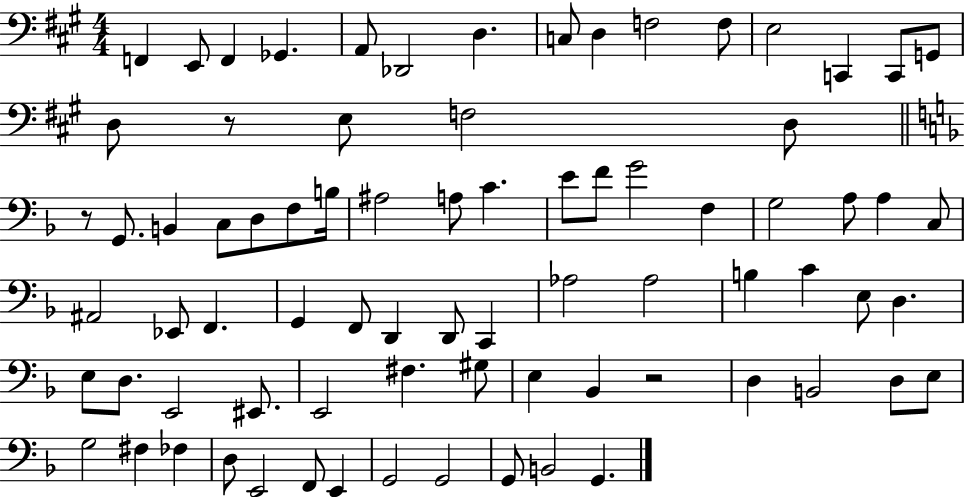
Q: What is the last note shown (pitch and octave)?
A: G2